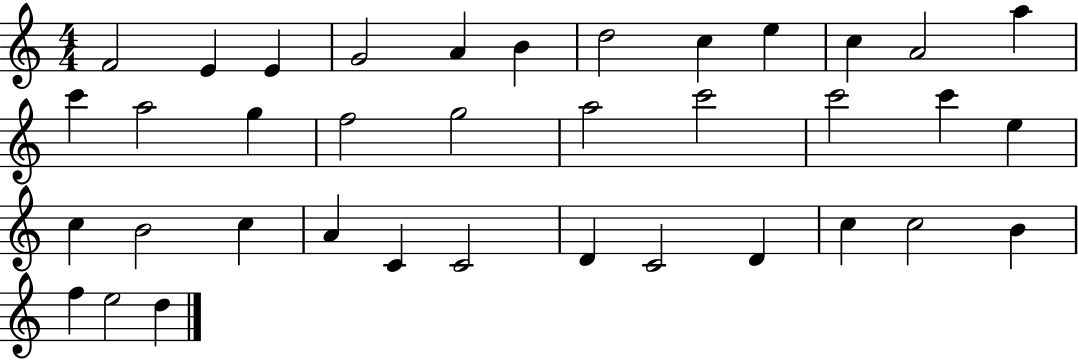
X:1
T:
M:4/4
L:1/8
K:C
F4 E2 E2 | G4 A2 B2 | d4 c2 e2 | c2 A4 a2 |
c'2 a4 g2 | f4 g4 | a4 c'4 | c'4 c'2 e2 |
c2 B4 c2 | A2 C2 C4 | D2 C4 D2 | c2 c4 B2 |
f2 e4 d2 |]